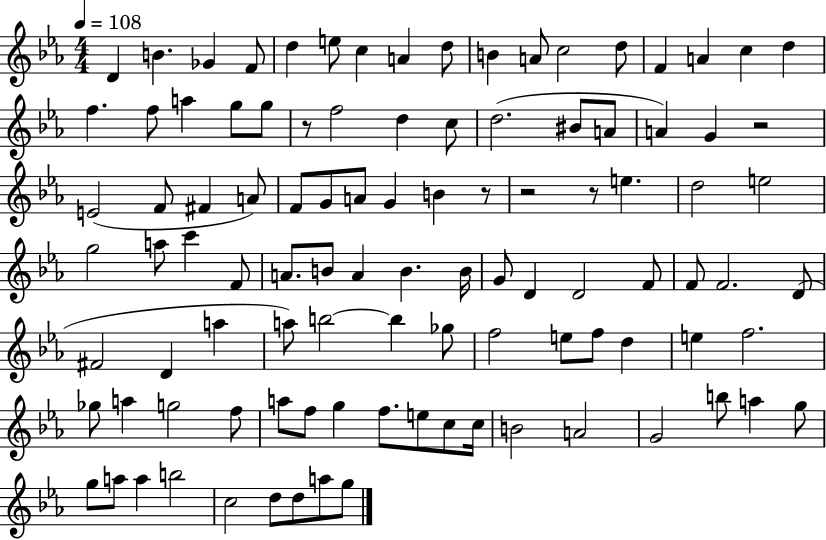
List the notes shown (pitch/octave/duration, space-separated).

D4/q B4/q. Gb4/q F4/e D5/q E5/e C5/q A4/q D5/e B4/q A4/e C5/h D5/e F4/q A4/q C5/q D5/q F5/q. F5/e A5/q G5/e G5/e R/e F5/h D5/q C5/e D5/h. B#4/e A4/e A4/q G4/q R/h E4/h F4/e F#4/q A4/e F4/e G4/e A4/e G4/q B4/q R/e R/h R/e E5/q. D5/h E5/h G5/h A5/e C6/q F4/e A4/e. B4/e A4/q B4/q. B4/s G4/e D4/q D4/h F4/e F4/e F4/h. D4/e F#4/h D4/q A5/q A5/e B5/h B5/q Gb5/e F5/h E5/e F5/e D5/q E5/q F5/h. Gb5/e A5/q G5/h F5/e A5/e F5/e G5/q F5/e. E5/e C5/e C5/s B4/h A4/h G4/h B5/e A5/q G5/e G5/e A5/e A5/q B5/h C5/h D5/e D5/e A5/e G5/e